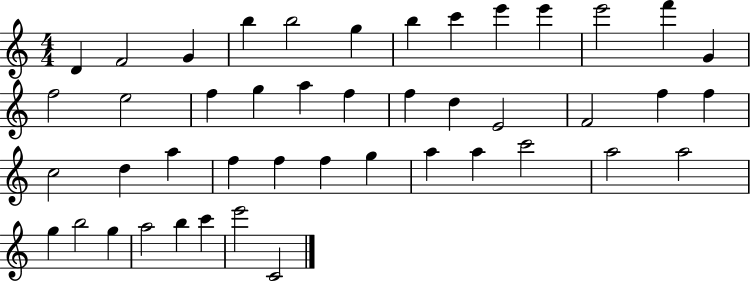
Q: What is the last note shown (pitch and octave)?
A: C4